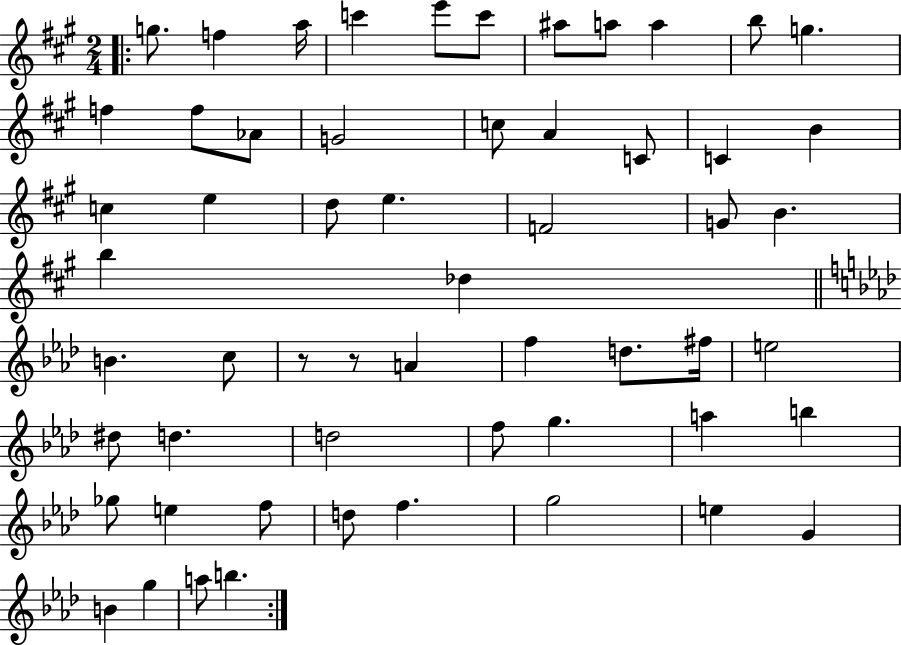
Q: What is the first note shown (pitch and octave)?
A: G5